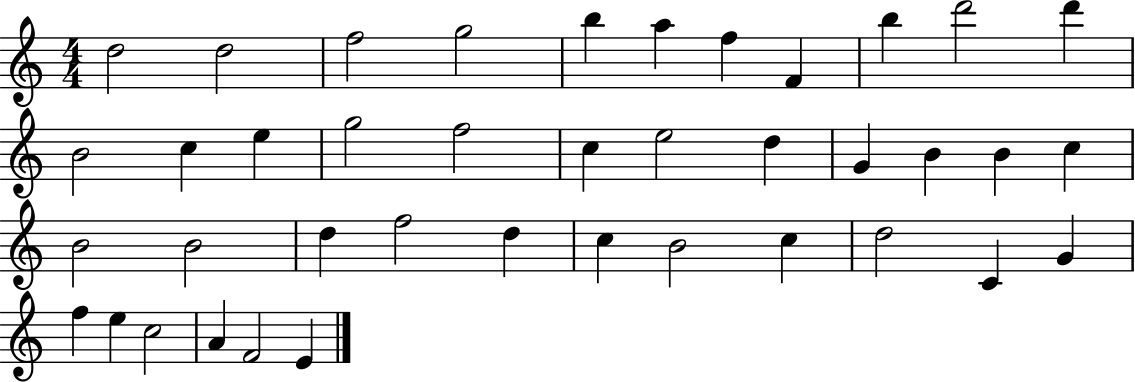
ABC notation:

X:1
T:
M:4/4
L:1/8
K:C
d4 d4 | f4 g4 | b2 a2 f2 F2 | b2 d'4 d'2 |
B4 c2 e2 | g4 f4 | c2 e4 d2 | G2 B2 B2 c2 |
B4 B4 | d2 f4 d2 | c2 B4 c2 | d4 C2 G2 |
f2 e2 c4 | A2 F4 E2 |]